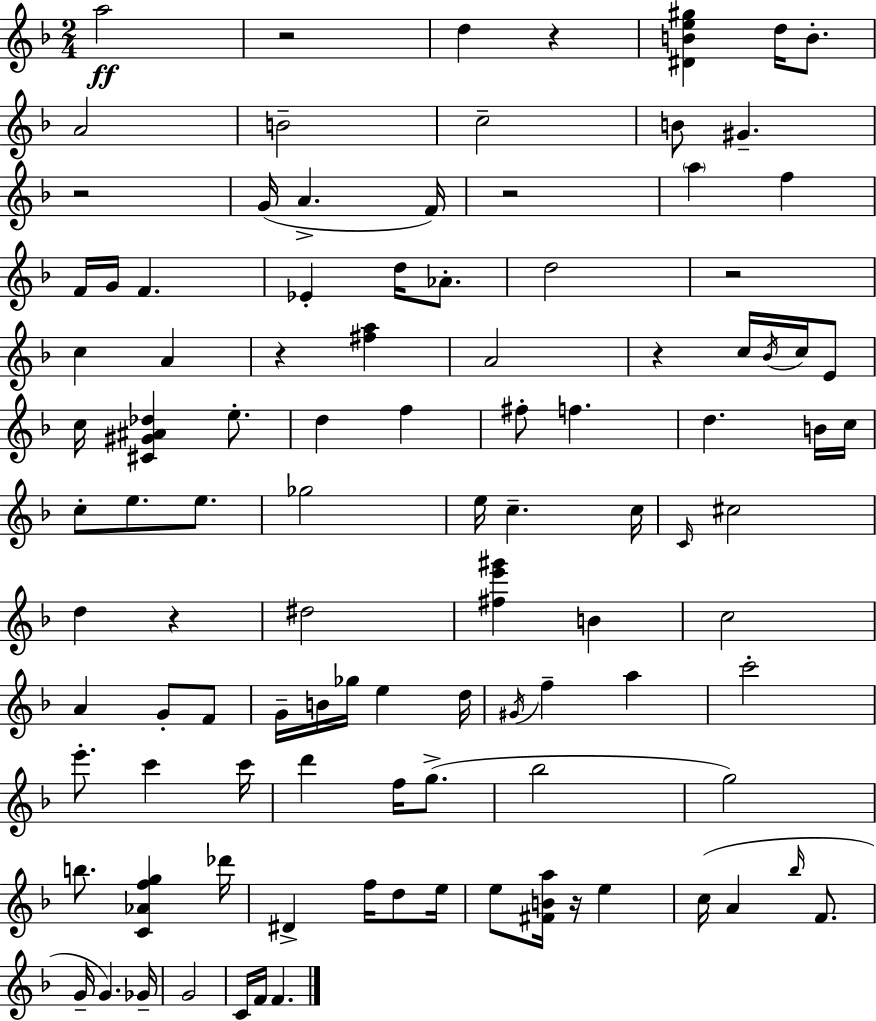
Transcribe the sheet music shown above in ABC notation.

X:1
T:
M:2/4
L:1/8
K:F
!ff!a4 | z4 | d2 z2 | [^D=Be^g]2 =d/2 .=B3/2 |
A4 | !tenuto!=B4 | !tenuto!c4 | =B !tenuto!^G3 |
z4 | (G/2 !accent!A3 F/2) | z4 | a2 f2 |
F/2 G/2 F3 | ._E2 d/2 ._A3/2 | d4 | z4 |
c2 A2 | z2 [^fa]2 | A4 | z2 c/2 {/B/2} c/2 E |
c/2 [^C^G^A_d]2 .e3/2 | d2 f2 | .^f =f3 | d3 =B/2 c/2 |
.c e3/2 e3/2 | _g4 | e/2 !tenuto!c3 c/2 | {C/2} ^c4 |
d2 z2 | ^d4 | [^fe'^g']2 =B2 | c4 |
A2 .G F | !tenuto!G/2 =B/2 _g/2 e2 d/2 | {/^G/2} !tenuto!f2 a2 | .c'4 |
.e'3/2 c'2 c'/2 | d'2 f/2 (!accent!g3/2 | b4 | g4) |
=b3/2 [C_Afg]2 _d'/2 | !accent!^D2 f/2 =d e/2 | e [^F=Ba]/2 z/2 e2 | (c/2 A2 {b/2} F3/2 |
!tenuto!G/2 G3) !tenuto!_G/2 | G4 | C/2 F/2 F3 |]